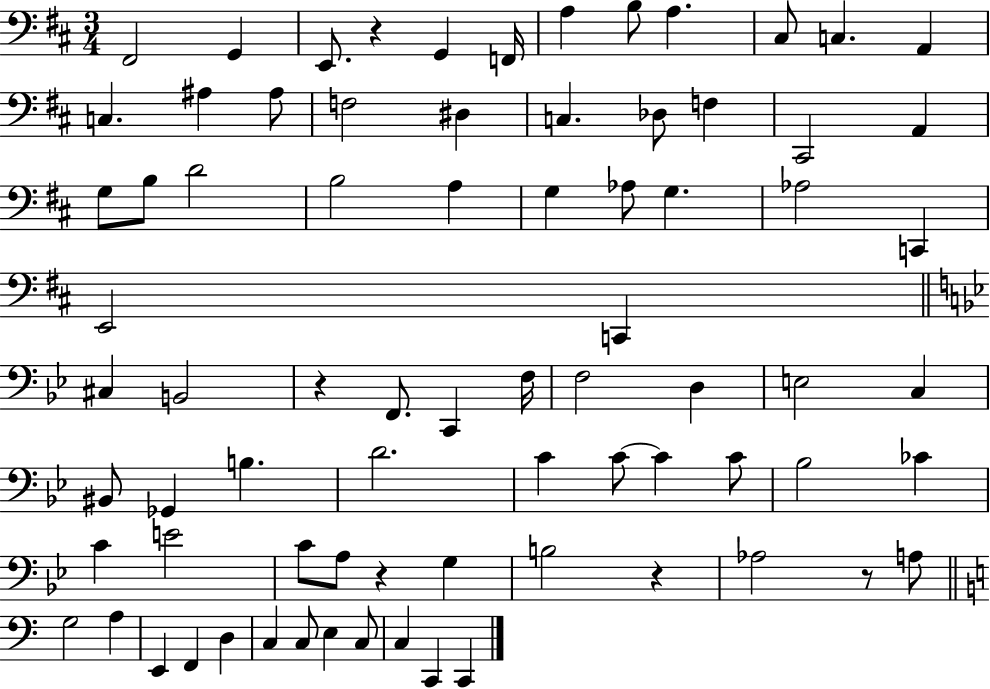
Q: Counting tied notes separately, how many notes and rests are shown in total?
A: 77